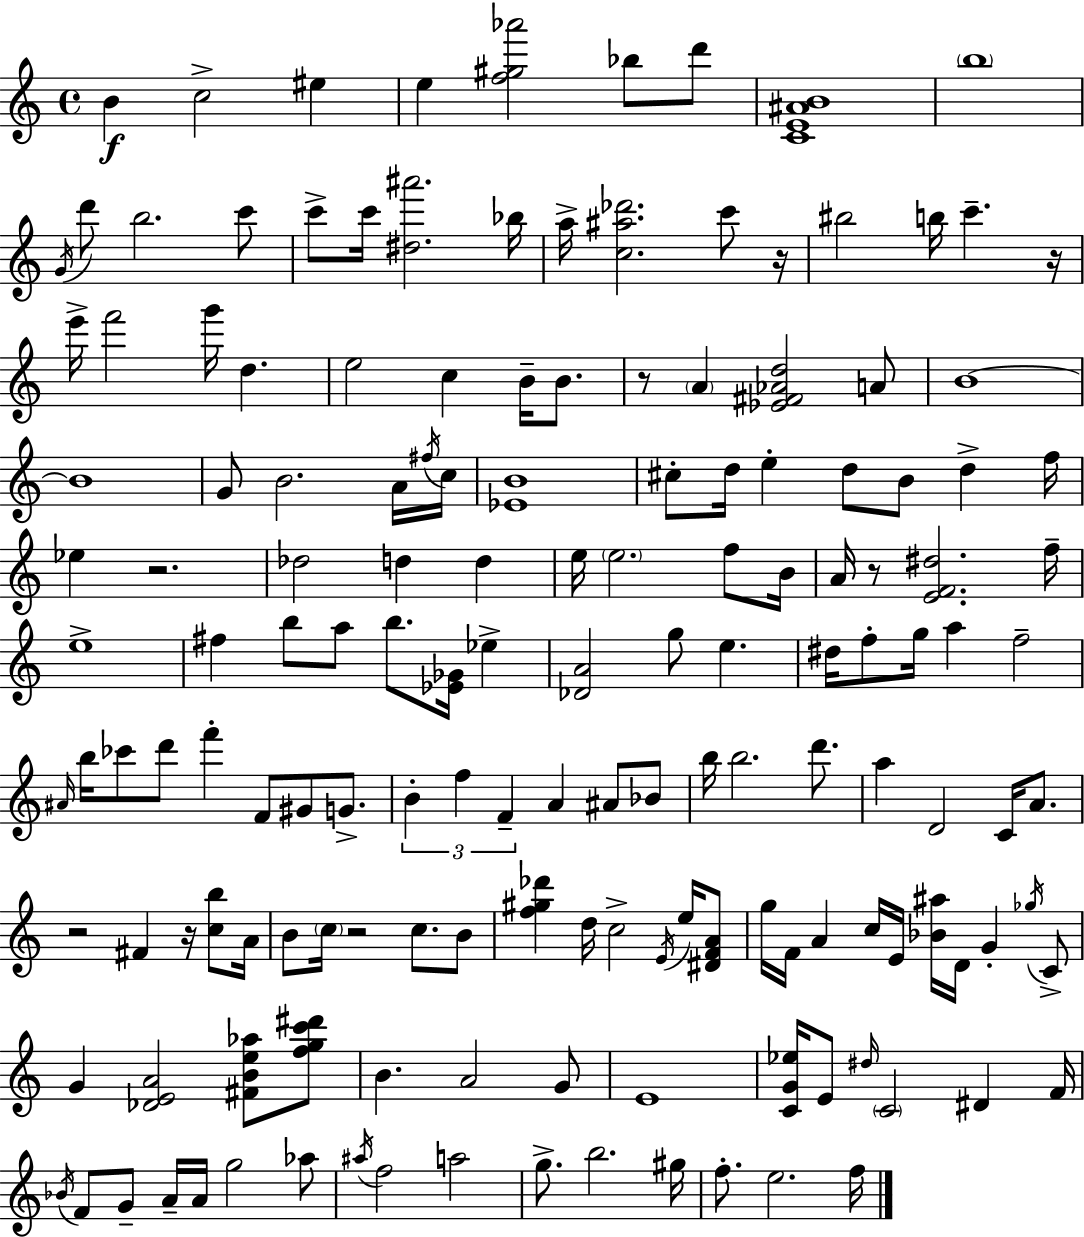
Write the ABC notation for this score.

X:1
T:
M:C
L:1/8
K:C
!f!B2 !accent!c4 ^e2 | e2 [f^g_a']4 _b d' | [CE^AB]8 | b8 |
{/G/2} d' b6 c' | !accent!c' c'/2 [^d^a']6 _b/2 | !accent!a/2 [c^a_d']6 c' z/2 | ^b4 =b/2 !tenuto!c'3 z/2 |
!accent!e'/2 f'4 g'/2 d3 | e4 c2 !tenuto!B/2 B3/2 | z A2 [_E^F_Ad]4 =A | B8- |
B8 | G B6 A/2 {/^f/2} c/2 | [_EB]8 | .^c d/2 .e2 d B !accent!d2 f/2 |
_e2 z6 | _d4 =d2 =d2 | e/2 e6 f B/2 | A/2 z [EF^d]6 !tenuto!f/2 |
!accent!e8 | ^f2 b a b3/2 [_E_G]/2 !accent!_e2 | [_DA]4 g e3 | ^d/2 .f g/2 a2 !tenuto!f4 |
{^A/2} b/2 _c' d' .f'2 F ^G !accent!=G3/2 | (3.B2 f2 !tenuto!F2 A2 ^A _B | b/2 b6 d'3/2 | a2 D4 C/2 A3/2 |
z4 ^F2 z/2 [cb] A/2 | B c/2 z4 c3/2 B | [f^g_d']2 =d/2 !accent!c4 {/E/2} e/2 [^DFA] | g/2 F/2 A2 c/2 E/2 [_B^a]/2 D/2 .G2 {/_g/2} !accent!C |
G2 [_DEA]4 [^FBe_a] [=fgc'^d'] | B3 A4 G | E8 | [CG_e]/2 =E {^d/2} C4 ^D2 F/2 |
{/_B/2} F !tenuto!G !tenuto!A/2 A/2 g4 _a | {/^a/2} f4 =a4 | !accent!g3/2 b6 ^g/2 | .f3/2 e6 f/2 |]